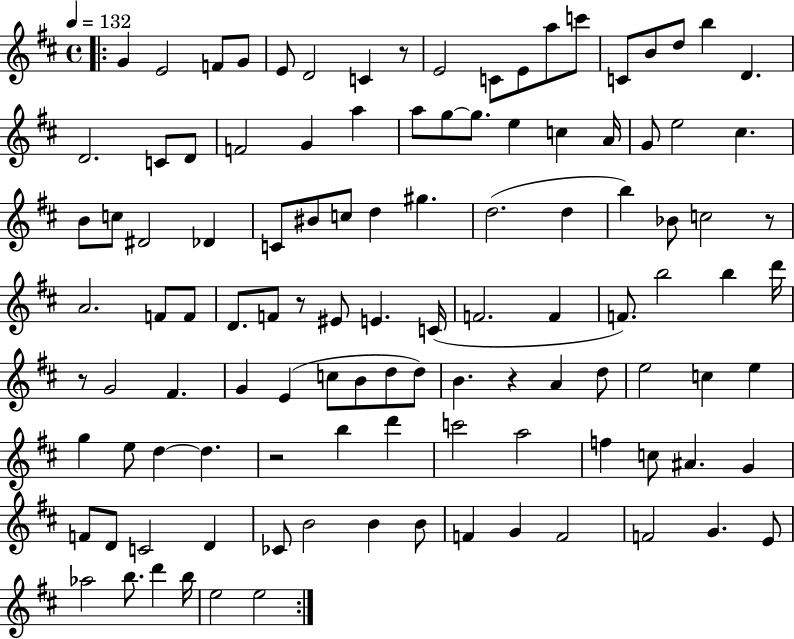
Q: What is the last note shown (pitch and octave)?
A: E5